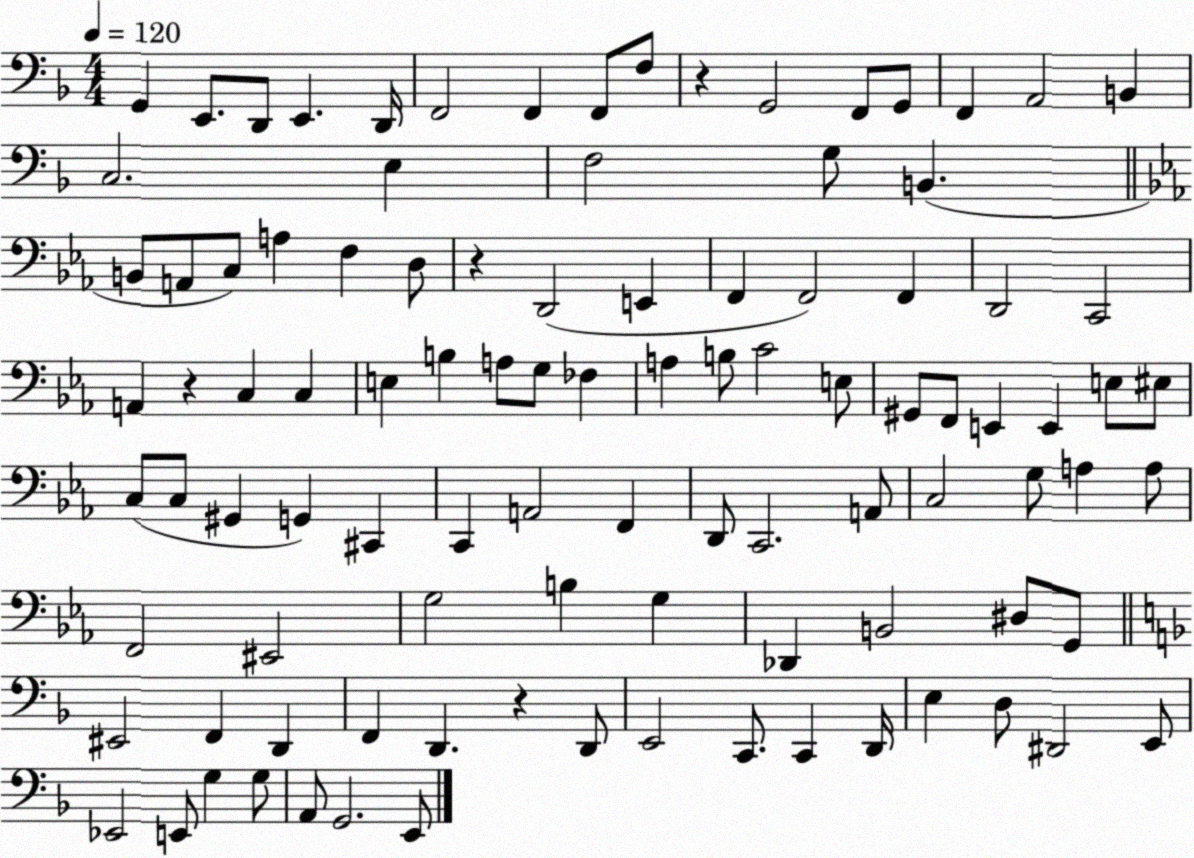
X:1
T:
M:4/4
L:1/8
Q:1/4=120
K:F clef=bass
G,,2 E,,3/2 D,, E,,3 D,,/2 | F,,4 F,,2 F,, F, | z2 G,,4 F,, G,, | F,,2 A,,4 =B,,2 |
C,6 E,2 | F,4 G, (=B,,3 ||
K:Eb clef=bass
=B,, =A,, C,) =A,2 F,2 D, | z2 (D,,4 =E,,2 | F,,2 F,,4) F,,2 | D,,4 C,,4 |
=A,,2 z2 C,2 C,2 | =E,2 =B,2 =A, G, _F,2 | =A,2 =B, C4 =E, | ^G,, F,, =E,,2 =E,,2 =E, ^E, |
(C, C, ^G,,2 =G,,2) ^C,,2 | C,,2 =A,,4 F,,2 | D,, C,,6 =A,, | C,4 G, =A,2 =A, |
F,,4 ^E,,4 | G,4 =B,2 G,2 | _D,,2 =B,,4 ^D, G,, ||
K:Dm clef=bass
^E,,4 F,,2 D,,2 | F,,2 D,,3 z2 D,, | E,,4 C,,3/2 C,,2 D,,/2 | E,2 D, ^D,,4 E,, |
_E,,4 =E,, G,2 G, | A,, G,,6 E,, |]